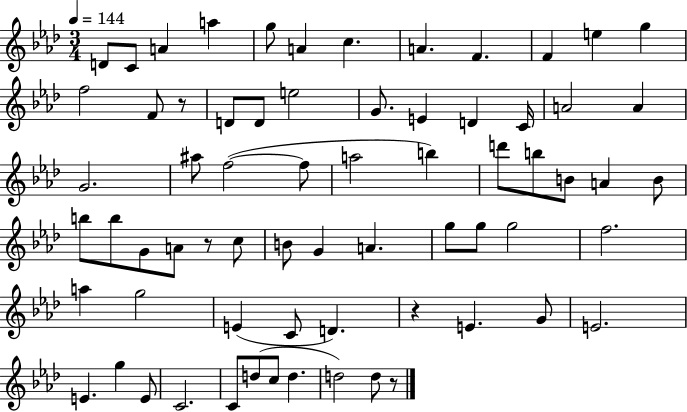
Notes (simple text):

D4/e C4/e A4/q A5/q G5/e A4/q C5/q. A4/q. F4/q. F4/q E5/q G5/q F5/h F4/e R/e D4/e D4/e E5/h G4/e. E4/q D4/q C4/s A4/h A4/q G4/h. A#5/e F5/h F5/e A5/h B5/q D6/e B5/e B4/e A4/q B4/e B5/e B5/e G4/e A4/e R/e C5/e B4/e G4/q A4/q. G5/e G5/e G5/h F5/h. A5/q G5/h E4/q C4/e D4/q. R/q E4/q. G4/e E4/h. E4/q. G5/q E4/e C4/h. C4/e D5/e C5/e D5/q. D5/h D5/e R/e